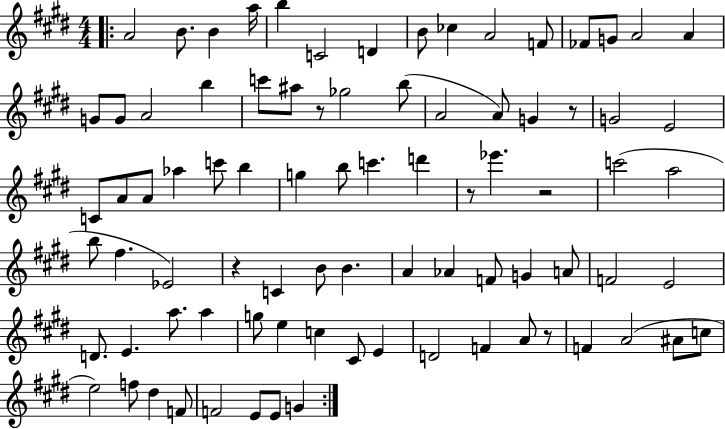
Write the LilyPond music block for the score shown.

{
  \clef treble
  \numericTimeSignature
  \time 4/4
  \key e \major
  \repeat volta 2 { \bar ".|:" a'2 b'8. b'4 a''16 | b''4 c'2 d'4 | b'8 ces''4 a'2 f'8 | fes'8 g'8 a'2 a'4 | \break g'8 g'8 a'2 b''4 | c'''8 ais''8 r8 ges''2 b''8( | a'2 a'8) g'4 r8 | g'2 e'2 | \break c'8 a'8 a'8 aes''4 c'''8 b''4 | g''4 b''8 c'''4. d'''4 | r8 ees'''4. r2 | c'''2( a''2 | \break b''8 fis''4. ees'2) | r4 c'4 b'8 b'4. | a'4 aes'4 f'8 g'4 a'8 | f'2 e'2 | \break d'8. e'4. a''8. a''4 | g''8 e''4 c''4 cis'8 e'4 | d'2 f'4 a'8 r8 | f'4 a'2( ais'8 c''8 | \break e''2) f''8 dis''4 f'8 | f'2 e'8 e'8 g'4 | }
}